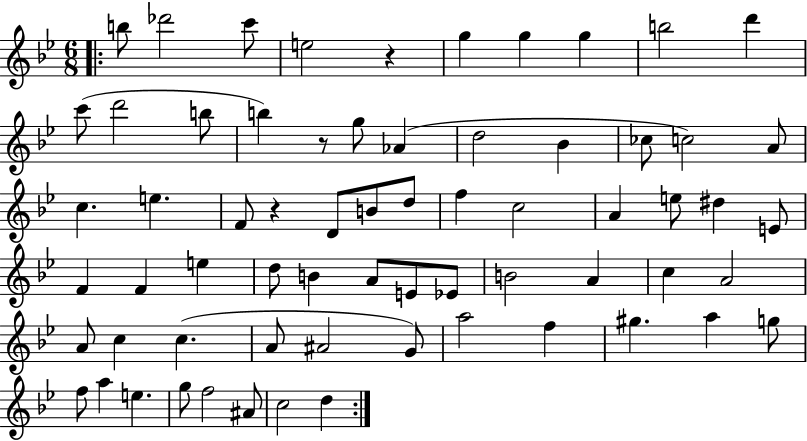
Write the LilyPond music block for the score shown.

{
  \clef treble
  \numericTimeSignature
  \time 6/8
  \key bes \major
  \repeat volta 2 { \bar ".|:" b''8 des'''2 c'''8 | e''2 r4 | g''4 g''4 g''4 | b''2 d'''4 | \break c'''8( d'''2 b''8 | b''4) r8 g''8 aes'4( | d''2 bes'4 | ces''8 c''2) a'8 | \break c''4. e''4. | f'8 r4 d'8 b'8 d''8 | f''4 c''2 | a'4 e''8 dis''4 e'8 | \break f'4 f'4 e''4 | d''8 b'4 a'8 e'8 ees'8 | b'2 a'4 | c''4 a'2 | \break a'8 c''4 c''4.( | a'8 ais'2 g'8) | a''2 f''4 | gis''4. a''4 g''8 | \break f''8 a''4 e''4. | g''8 f''2 ais'8 | c''2 d''4 | }
}